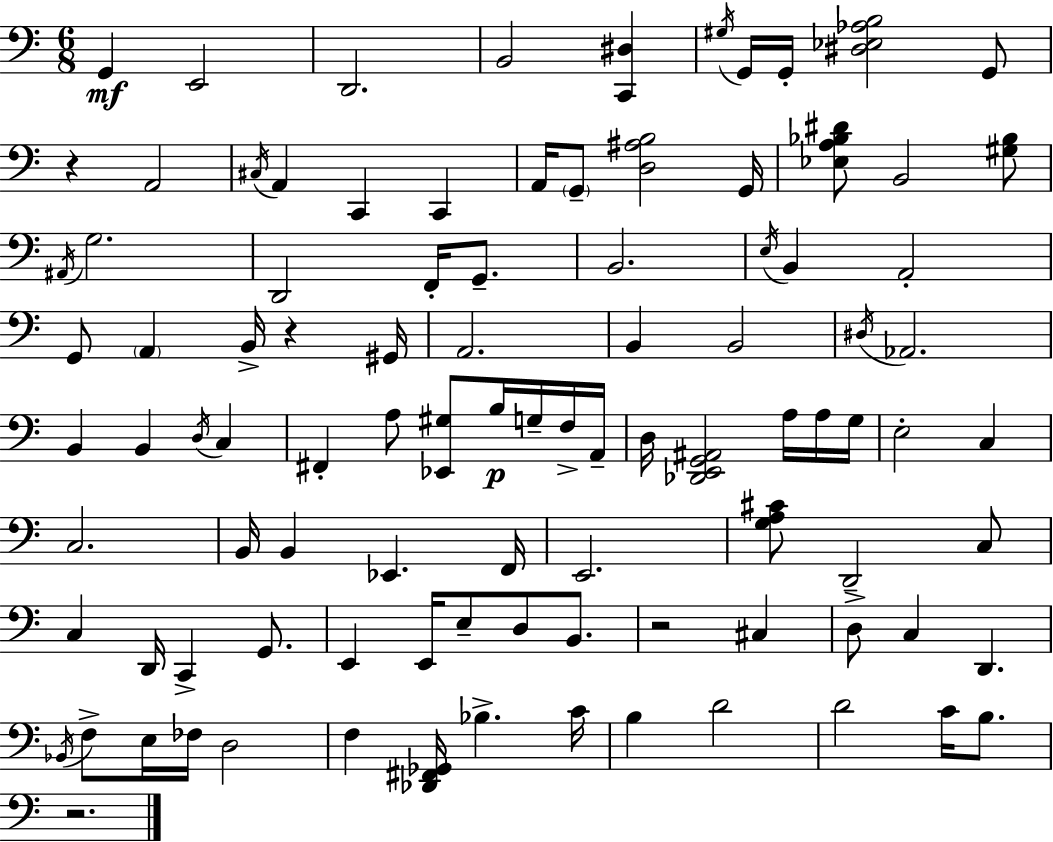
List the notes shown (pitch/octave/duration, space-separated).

G2/q E2/h D2/h. B2/h [C2,D#3]/q {G#3/s} G2/s G2/s [D#3,Eb3,Ab3,B3]/h G2/e R/q A2/h {C#3/s} A2/q C2/q C2/q A2/s G2/e [D3,A#3,B3]/h G2/s [Eb3,A3,Bb3,D#4]/e B2/h [G#3,Bb3]/e {A#2/s} G3/h. D2/h F2/s G2/e. B2/h. {E3/s} B2/q A2/h G2/e A2/q B2/s R/q G#2/s A2/h. B2/q B2/h {D#3/s} Ab2/h. B2/q B2/q {D3/s} C3/q F#2/q A3/e [Eb2,G#3]/e B3/s G3/s F3/s A2/s D3/s [Db2,E2,G2,A#2]/h A3/s A3/s G3/s E3/h C3/q C3/h. B2/s B2/q Eb2/q. F2/s E2/h. [G3,A3,C#4]/e D2/h C3/e C3/q D2/s C2/q G2/e. E2/q E2/s E3/e D3/e B2/e. R/h C#3/q D3/e C3/q D2/q. {Bb2/s} F3/e E3/s Fb3/s D3/h F3/q [Db2,F#2,Gb2]/s Bb3/q. C4/s B3/q D4/h D4/h C4/s B3/e. R/h.